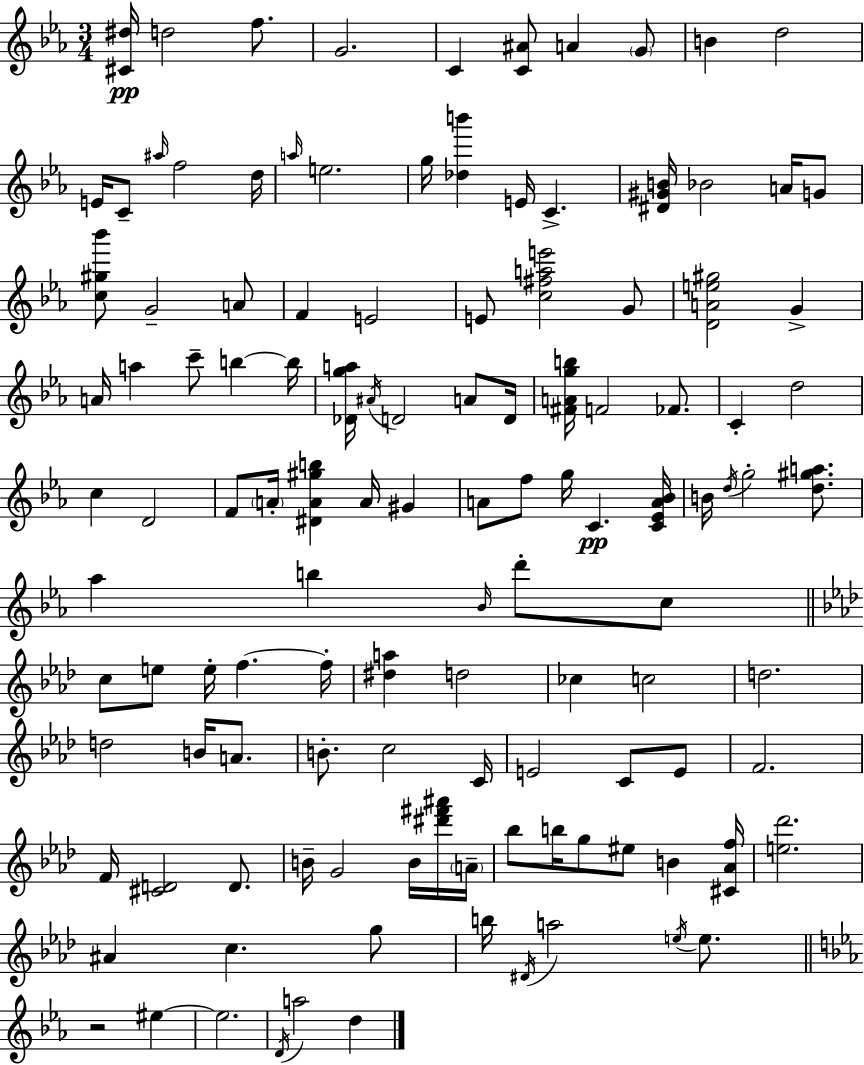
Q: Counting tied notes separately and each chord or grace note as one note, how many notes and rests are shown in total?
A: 120